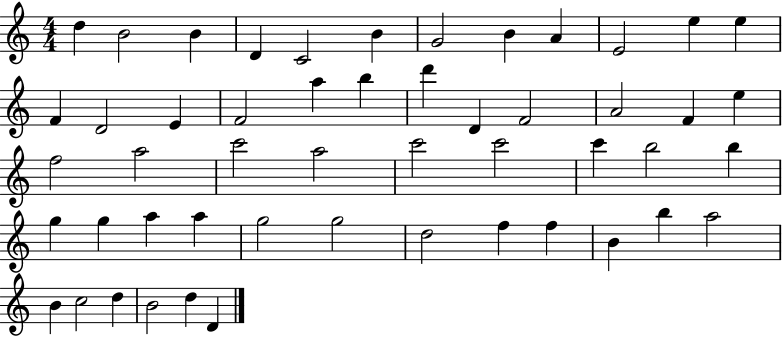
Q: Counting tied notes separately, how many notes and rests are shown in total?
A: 51